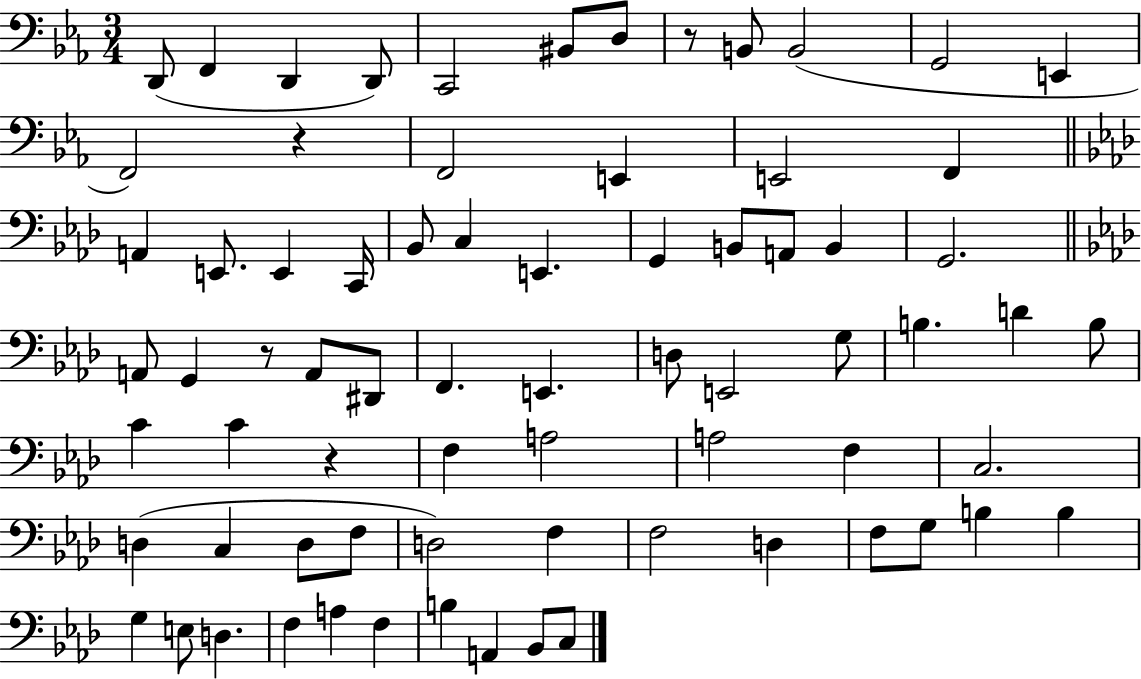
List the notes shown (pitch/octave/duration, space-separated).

D2/e F2/q D2/q D2/e C2/h B#2/e D3/e R/e B2/e B2/h G2/h E2/q F2/h R/q F2/h E2/q E2/h F2/q A2/q E2/e. E2/q C2/s Bb2/e C3/q E2/q. G2/q B2/e A2/e B2/q G2/h. A2/e G2/q R/e A2/e D#2/e F2/q. E2/q. D3/e E2/h G3/e B3/q. D4/q B3/e C4/q C4/q R/q F3/q A3/h A3/h F3/q C3/h. D3/q C3/q D3/e F3/e D3/h F3/q F3/h D3/q F3/e G3/e B3/q B3/q G3/q E3/e D3/q. F3/q A3/q F3/q B3/q A2/q Bb2/e C3/e